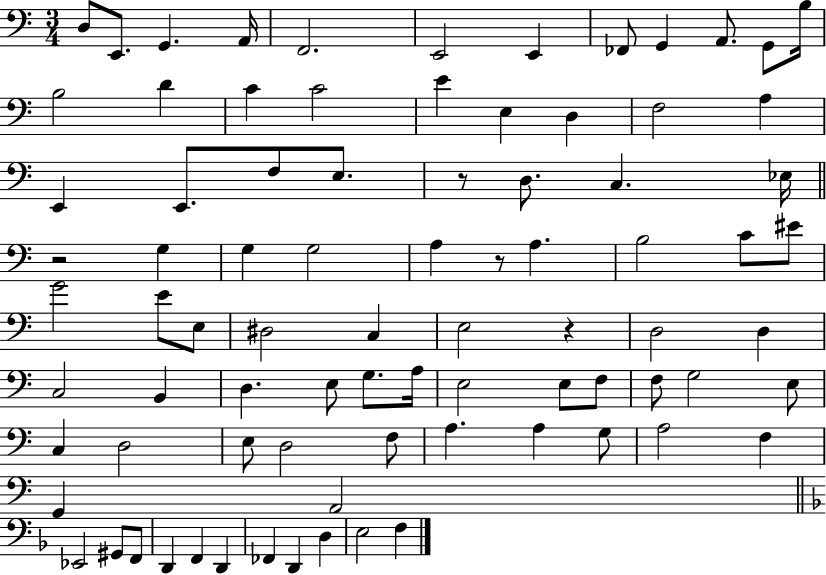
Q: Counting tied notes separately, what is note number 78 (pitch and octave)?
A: E3